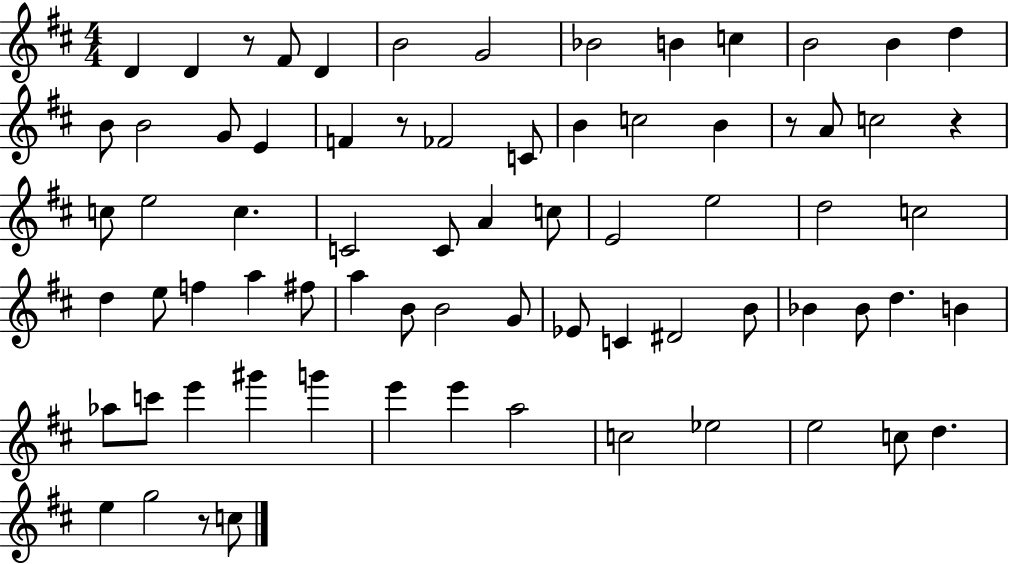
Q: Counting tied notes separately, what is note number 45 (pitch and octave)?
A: Eb4